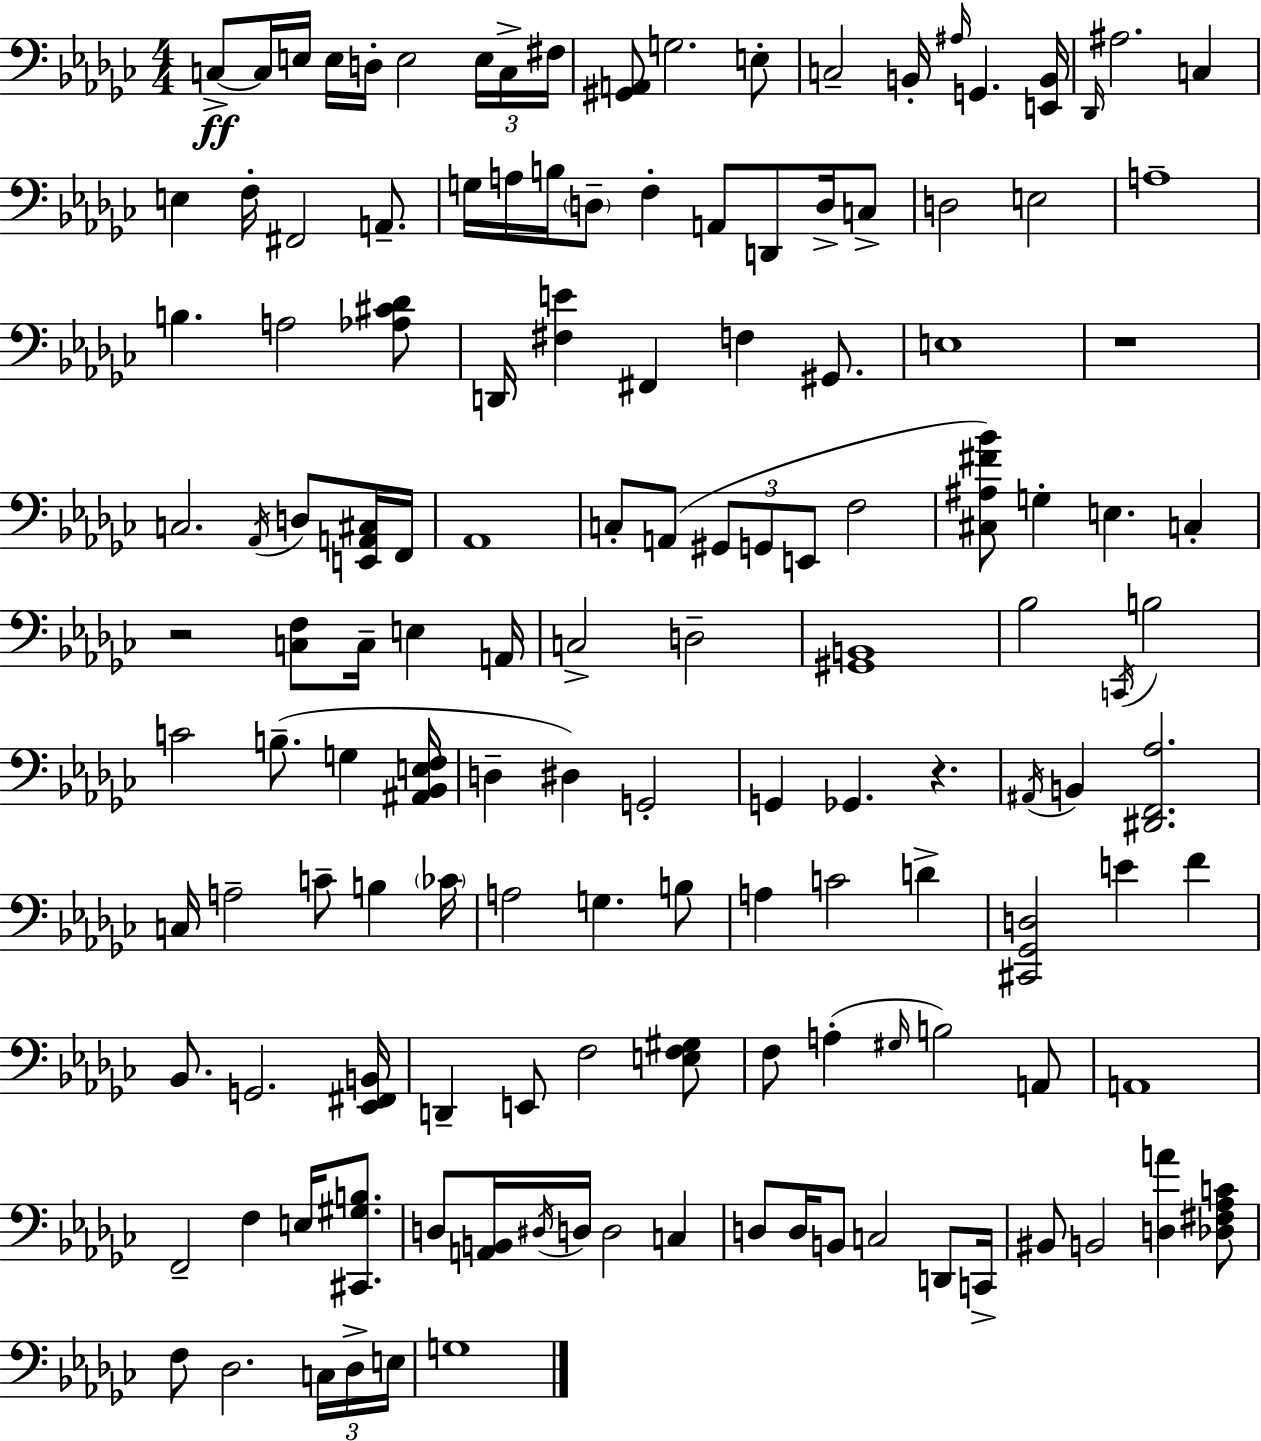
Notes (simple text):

C3/e C3/s E3/s E3/s D3/s E3/h 3(E3/s C3/s F#3/s) [G#2,A2]/e G3/h. E3/e C3/h B2/s {A#3/s} G2/q. [E2,B2]/s {Db2/s} A#3/h. C3/q E3/q F3/s F#2/h A2/e. G3/s A3/s B3/s D3/e F3/q A2/e D2/e D3/s C3/e D3/h E3/h A3/w B3/q. A3/h [Ab3,C#4,Db4]/e D2/s [F#3,E4]/q F#2/q F3/q G#2/e. E3/w R/w C3/h. {Ab2/s} D3/e [E2,A2,C#3]/s F2/s Ab2/w C3/e A2/e 3(G#2/e G2/e E2/e) F3/h [C#3,A#3,F#4,Bb4]/e G3/q E3/q. C3/q R/h [C3,F3]/e C3/s E3/q A2/s C3/h D3/h [G#2,B2]/w Bb3/h {C2/s} B3/h C4/h B3/e. G3/q [A#2,Bb2,E3,F3]/s D3/q D#3/q G2/h G2/q Gb2/q. R/q. {A#2/s} B2/q [D#2,F2,Ab3]/h. C3/s A3/h C4/e B3/q Cb4/s A3/h G3/q. B3/e A3/q C4/h D4/q [C#2,Gb2,D3]/h E4/q F4/q Bb2/e. G2/h. [Eb2,F#2,B2]/s D2/q E2/e F3/h [E3,F3,G#3]/e F3/e A3/q {G#3/s} B3/h A2/e A2/w F2/h F3/q E3/s [C#2,G#3,B3]/e. D3/e [A2,B2]/s {D#3/s} D3/s D3/h C3/q D3/e D3/s B2/e C3/h D2/e C2/s B#2/e B2/h [D3,A4]/q [Db3,F#3,Ab3,C4]/e F3/e Db3/h. 3(C3/s Db3/s E3/s) G3/w